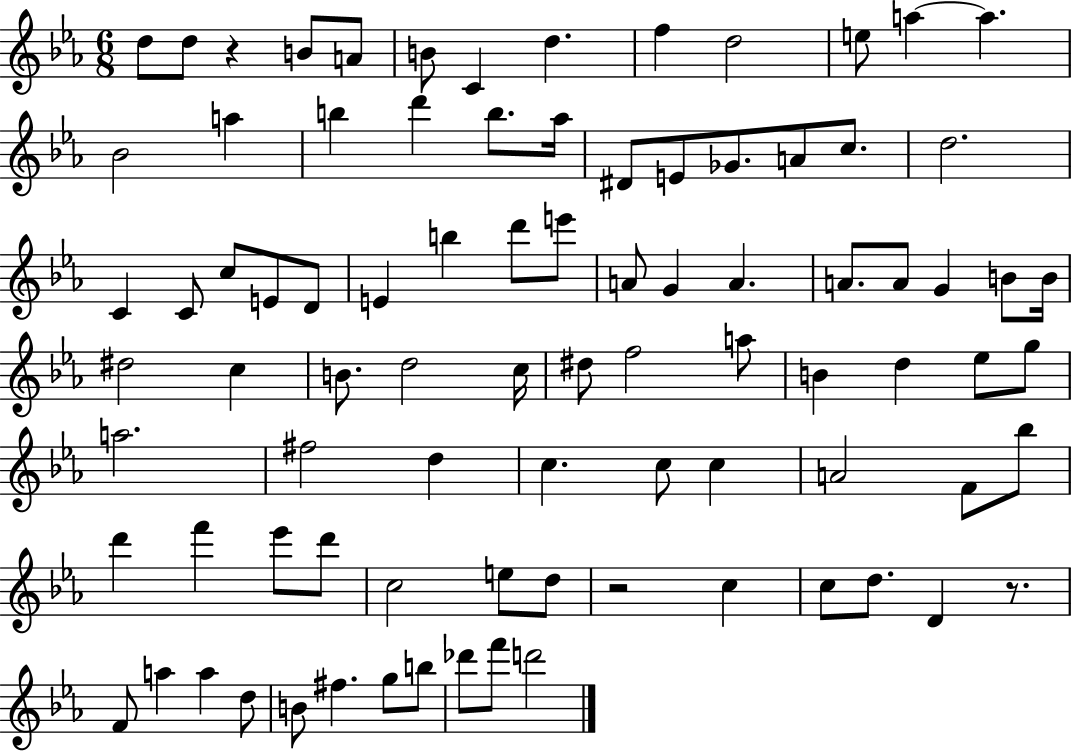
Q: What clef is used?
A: treble